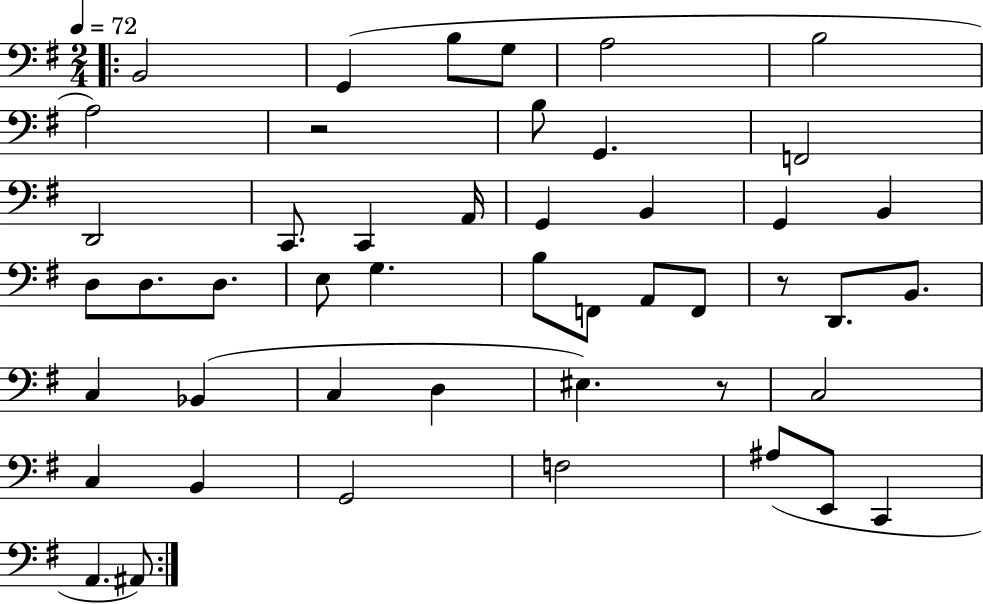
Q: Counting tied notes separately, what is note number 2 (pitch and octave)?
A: G2